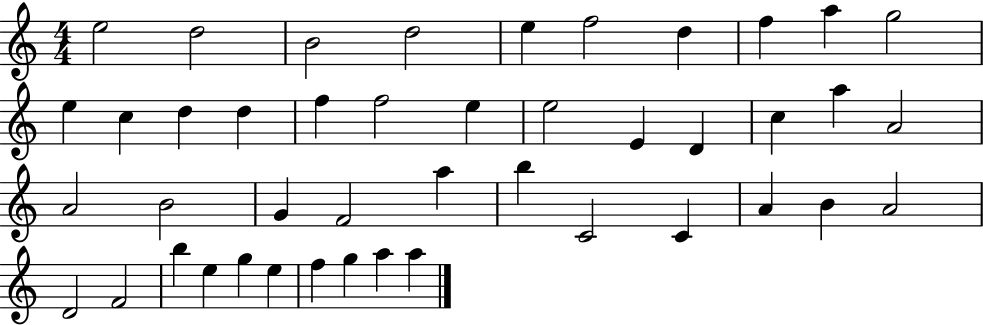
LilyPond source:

{
  \clef treble
  \numericTimeSignature
  \time 4/4
  \key c \major
  e''2 d''2 | b'2 d''2 | e''4 f''2 d''4 | f''4 a''4 g''2 | \break e''4 c''4 d''4 d''4 | f''4 f''2 e''4 | e''2 e'4 d'4 | c''4 a''4 a'2 | \break a'2 b'2 | g'4 f'2 a''4 | b''4 c'2 c'4 | a'4 b'4 a'2 | \break d'2 f'2 | b''4 e''4 g''4 e''4 | f''4 g''4 a''4 a''4 | \bar "|."
}